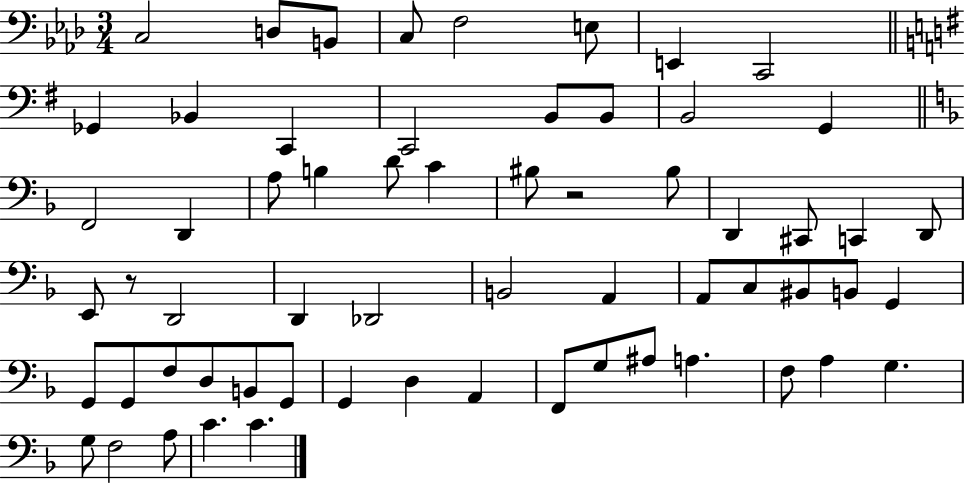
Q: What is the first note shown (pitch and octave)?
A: C3